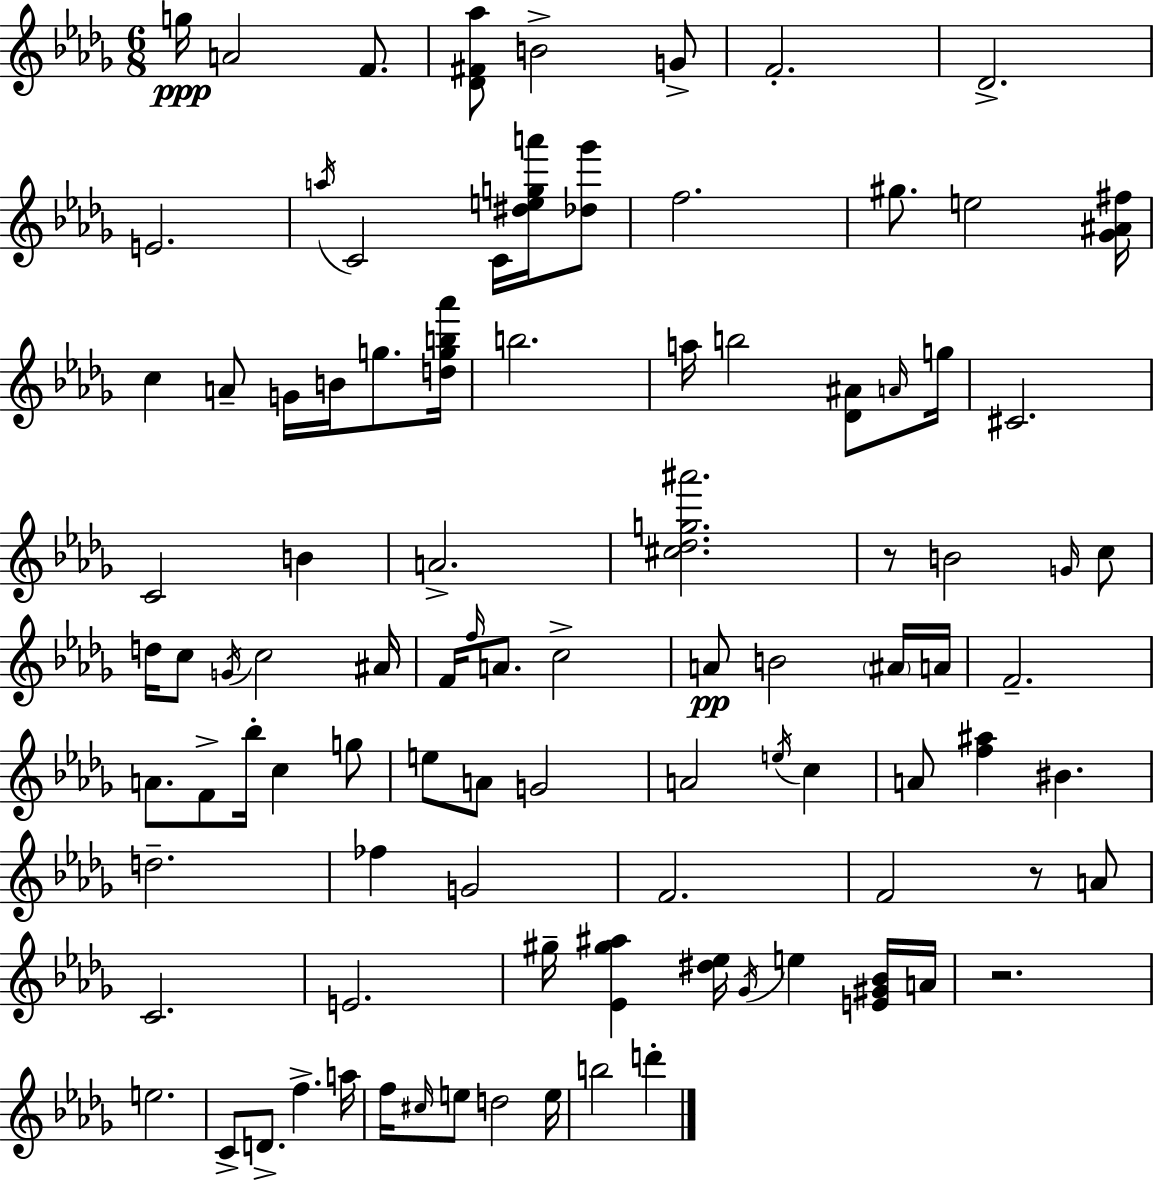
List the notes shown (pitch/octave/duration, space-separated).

G5/s A4/h F4/e. [Db4,F#4,Ab5]/e B4/h G4/e F4/h. Db4/h. E4/h. {A5/s} C4/h C4/s [D#5,E5,G5,A6]/s [Db5,Gb6]/e F5/h. G#5/e. E5/h [Gb4,A#4,F#5]/s C5/q A4/e G4/s B4/s G5/e. [D5,G5,B5,Ab6]/s B5/h. A5/s B5/h [Db4,A#4]/e {A4/s} G5/s C#4/h. C4/h B4/q A4/h. [C#5,Db5,G5,A#6]/h. R/e B4/h {G4/s} C5/e D5/s C5/e {G4/s} C5/h A#4/s F4/s {F5/s} A4/e. C5/h A4/e B4/h A#4/s A4/s F4/h. A4/e. F4/e Bb5/s C5/q G5/e E5/e A4/e G4/h A4/h {E5/s} C5/q A4/e [F5,A#5]/q B#4/q. D5/h. Fb5/q G4/h F4/h. F4/h R/e A4/e C4/h. E4/h. G#5/s [Eb4,G#5,A#5]/q [D#5,Eb5]/s {Gb4/s} E5/q [E4,G#4,Bb4]/s A4/s R/h. E5/h. C4/e D4/e. F5/q. A5/s F5/s {C#5/s} E5/e D5/h E5/s B5/h D6/q